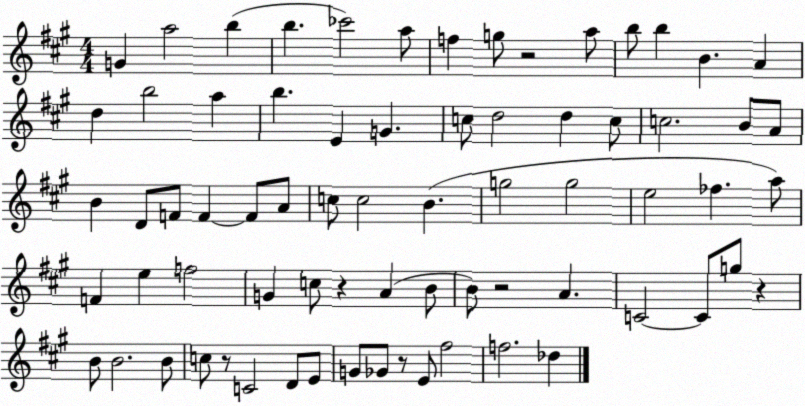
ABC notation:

X:1
T:
M:4/4
L:1/8
K:A
=G2 a4 (b2 | b3 _c'4) a | =f2 =g z4 a | b b2 B3 A2 |
d2 b4 a2 | b3 E2 =G3 | =c d4 d2 =c | =c6 B A |
B2 D =F =F2- =F A | =c =c4 (B3 | =g4 =g4 | e4 _f3 a) |
=F2 e2 =f4 | =G2 =c z2 (A2 B | B) z4 A3 | =C4- =C =g z2 |
B B6 B | =c z =C4 D E | =G _G z E f4 | =f6 _d2 |]